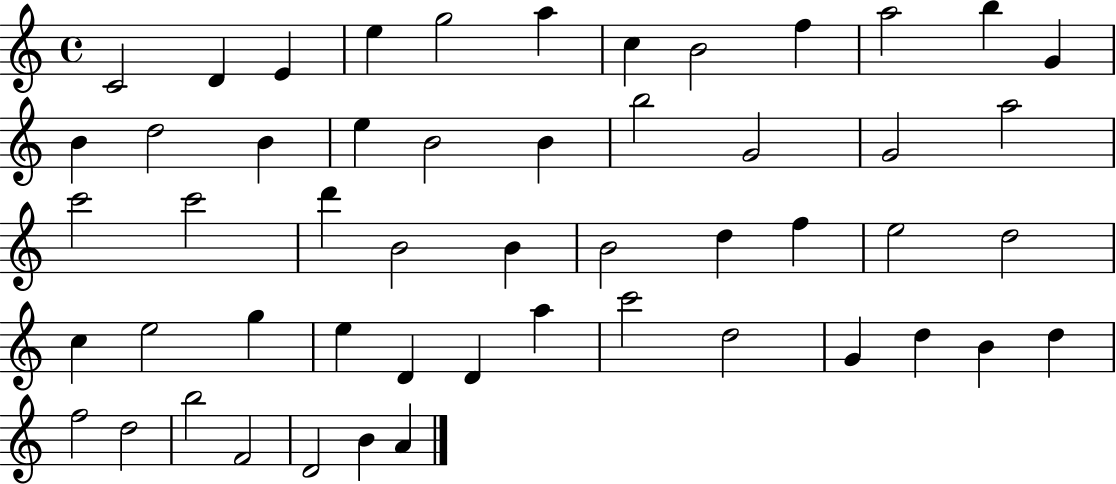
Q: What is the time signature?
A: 4/4